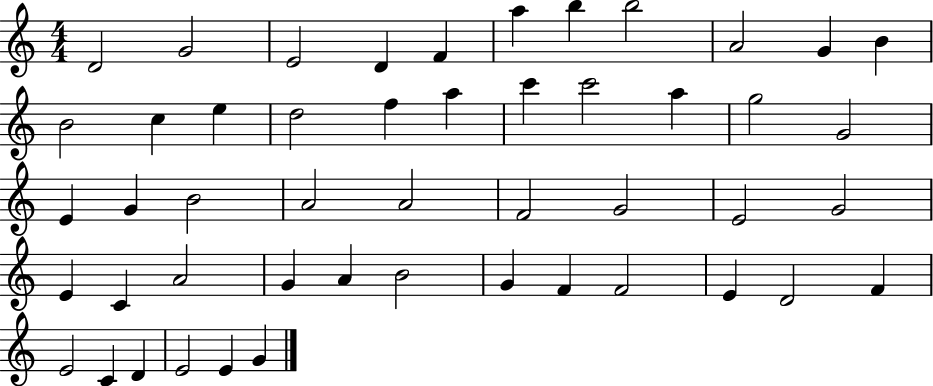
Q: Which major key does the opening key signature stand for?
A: C major